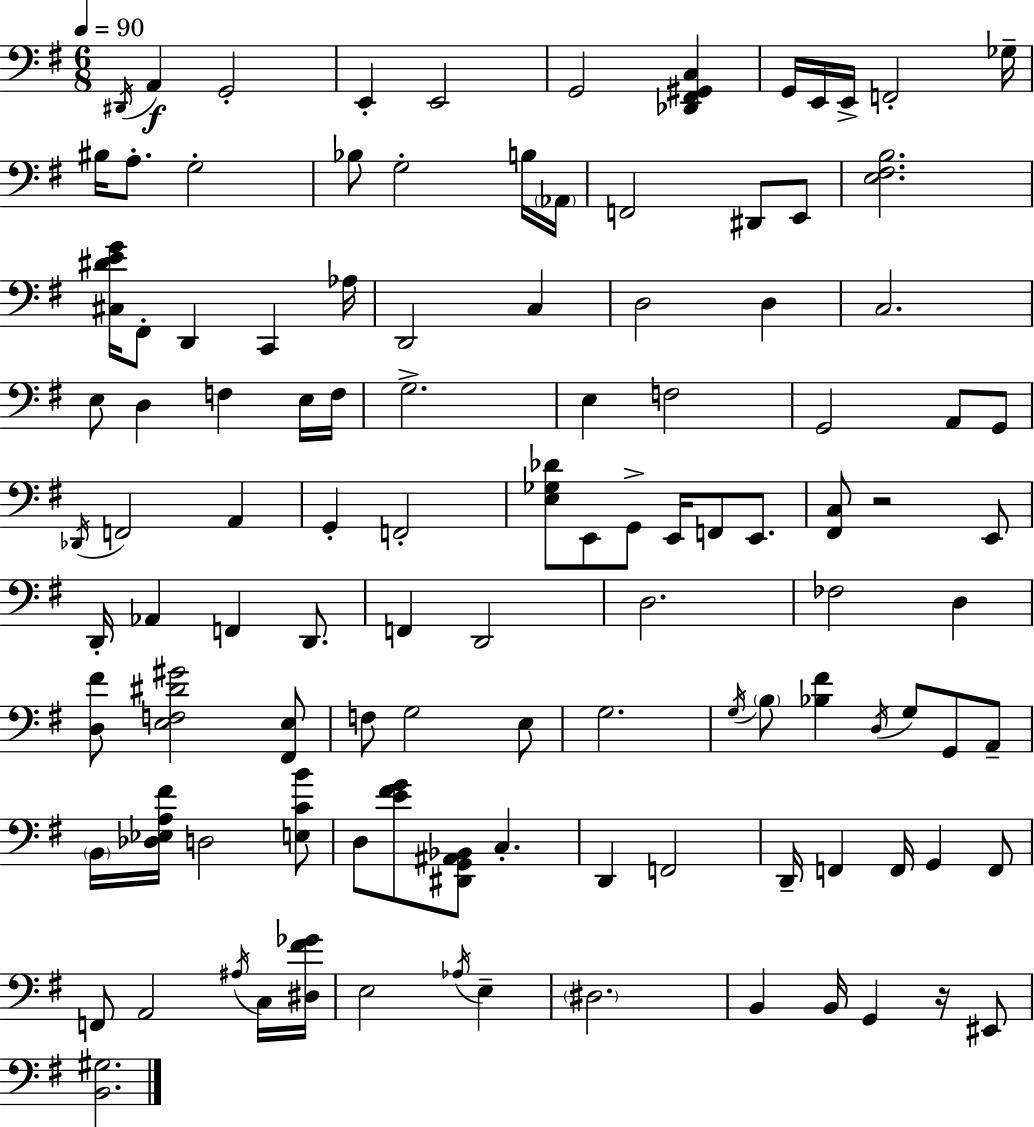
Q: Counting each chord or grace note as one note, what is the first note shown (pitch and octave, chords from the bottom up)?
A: D#2